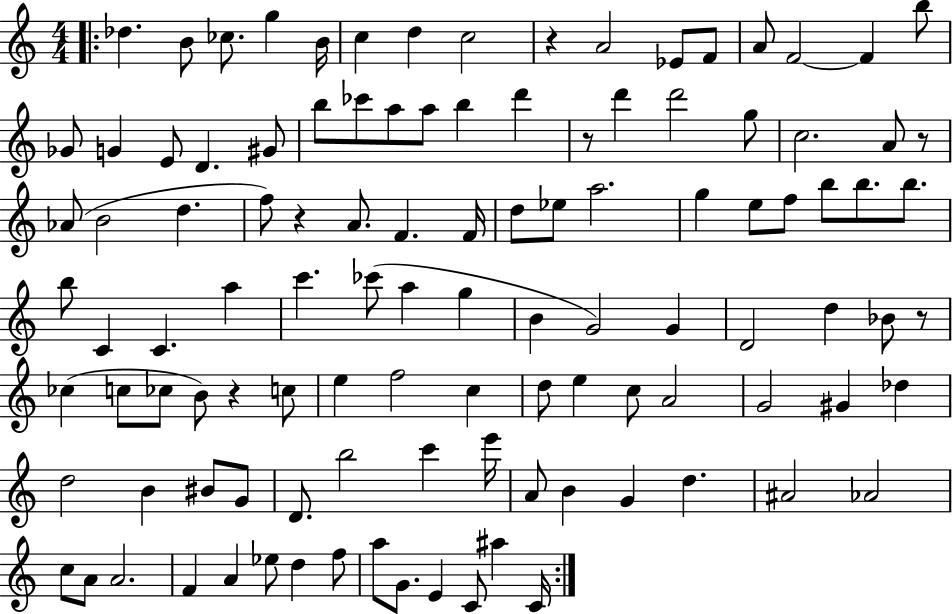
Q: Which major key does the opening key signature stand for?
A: C major